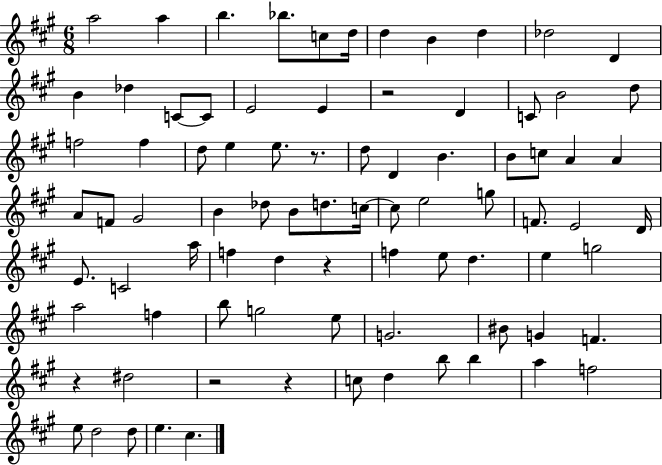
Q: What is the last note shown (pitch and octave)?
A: C#5